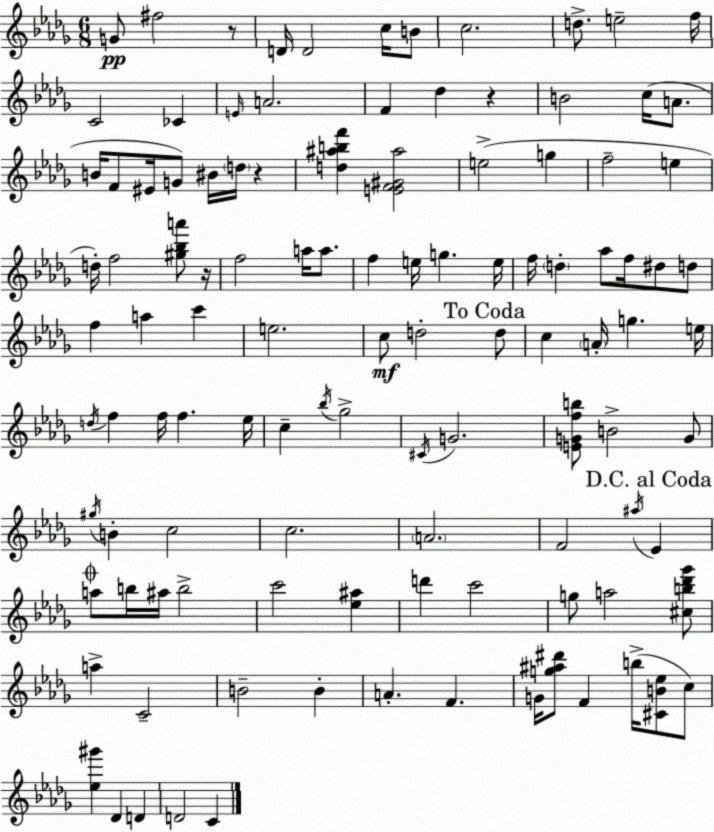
X:1
T:
M:6/8
L:1/8
K:Bbm
!pp!=G ^f4 z | =D/2 =D4 c/2 =B | c6 | !accent!=d3/2 !tenuto!=e4 f/2 |
C4 _C2 | {=E/2} =A6 | F2 d2 z2 | =B4 (c/2 =A3/2 |
=B/2 F ^E/2 =G) ^B/2 =d/2 z2 | [=d^a=bf']2 [=EF^G^a]4 | (!accent!=e4 =g2 | !tenuto!f4 =e2 |
.=d/2) f4 [^gb=a'] z/2 | f4 =a/2 =a3/2 | f2 =e/2 =g3 =e/2 | f/2 .=d2 a f/2 ^d =d |
f2 =a2 c'2 | =e6 | !mf!c .=d4 =d "^To Coda"| c2 .=A/2 =g3 =e/2 |
{/=d/2} f2 f/2 f3 e/2 | !tenuto!c2 {/b/2} !accent!g4 | {/^C/2} =G6 | [=E=Gf=b] !accent!=B4 =G |
{/^g/2} .=B2 c4 | c6 | =A6 | F4 {/^a/2} E2 "^D.C. al Coda"|
!coda!=a =b/2 ^a/2 !accent!=b4 | c'4 [e^a]2 | =d'2 c'4 | =g =a4 [^c=bd'_g'] |
!accent!=a2 !tenuto!C4 | !tenuto!=B4 .=B2 | .=A3 F3 | =G/2 [=g^a^d'] F2 (!accent!=b/2 [^C=Be] =c) |
[e^g']2 D2 =D2 | =D4 C2 |]